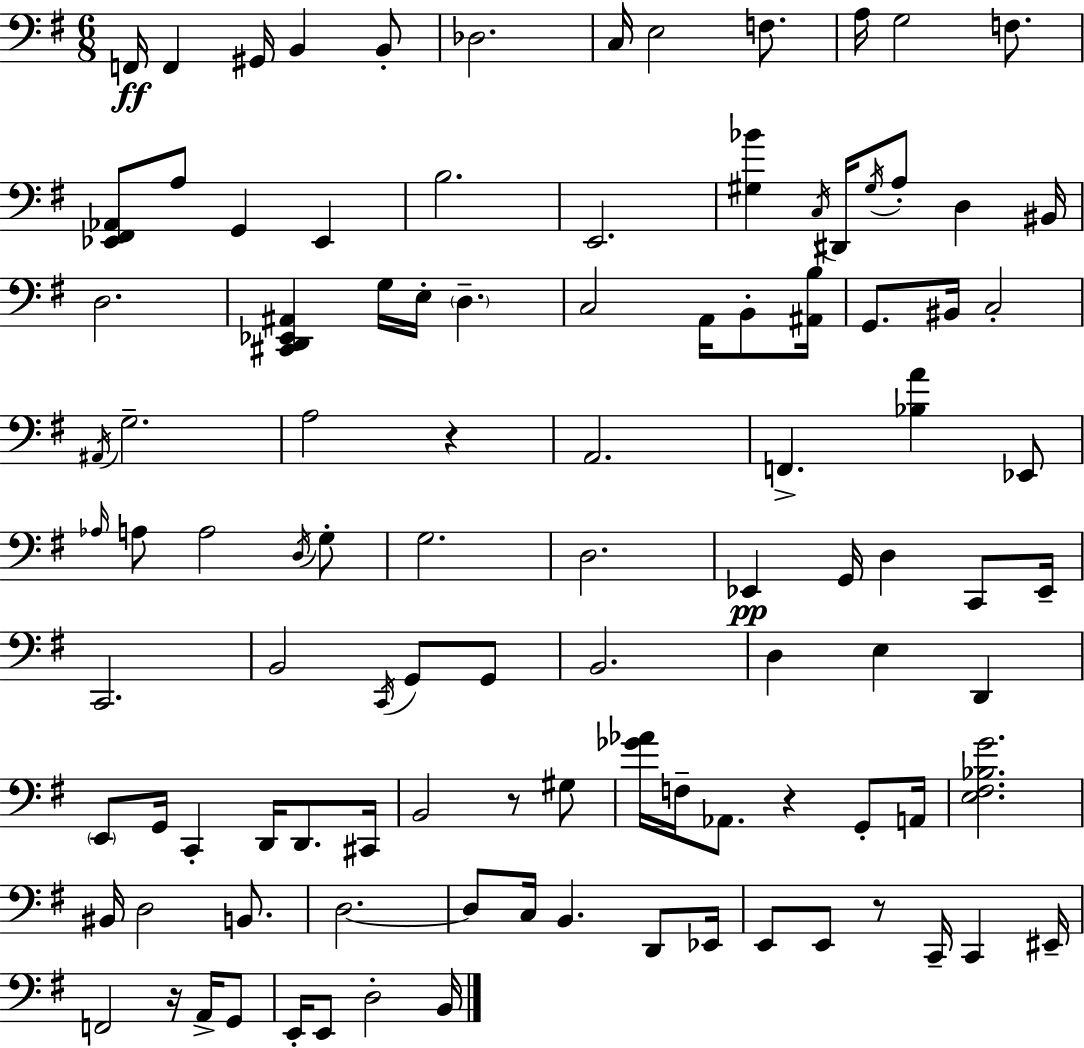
X:1
T:
M:6/8
L:1/8
K:G clef=bass
!ff!=F,,/2 =F,,2 ^G,,/2 B,,2 .B,, | _D,6 | C,/2 E,4 =F,3/2 | A,/2 G,4 =F,3/2 |
[_E,,F,,_A,,] =A, G,,2 _E,,2 | B,6 | E,,6 | [^G,_B]2 {/C,/2} ^D,,/2 {/^G,/2} .A, =D,2 ^B,,/2 |
D,6 | [^C,,D,,_E,,^A,,]2 G,/2 .=E,/2 !tenuto!D,3 | C,4 A,,/2 .B,, [^A,,B,]/2 | G,,3/2 ^B,,/2 .C,4 |
{/^A,,/2} !tenuto!G,6 | A,4 z2 | A,,6 | !accent!=F,,3 [_B,A]2 _E,, |
{_A,/2} =A, =A,4 {/D,/2} .G, | G,6 | D,6 | !pp!_E,,2 G,,/2 D,2 C,, !tenuto!_E,,/2 |
C,,6 | B,,4 {/C,,/2} G,, G,, | B,,6 | D,2 E,2 D,,2 |
E,, G,,/2 .C,,2 D,,/2 D,,3/2 ^C,,/2 | B,,4 z ^G, | [_G_A]/2 !tenuto!=F,/2 _A,,3/2 z2 .=G,, =A,,/2 | [E,F,_B,G]6 |
^B,,/2 D,4 =B,,3/2 | D,6- | D, C,/2 B,,3 D,, _E,,/2 | E,, E,, z !tenuto!C,,/2 C,,2 !tenuto!^E,,/2 |
=F,,4 z/2 !accent!A,,/2 G,, | .E,,/2 E,, .D,4 B,,/2 |]